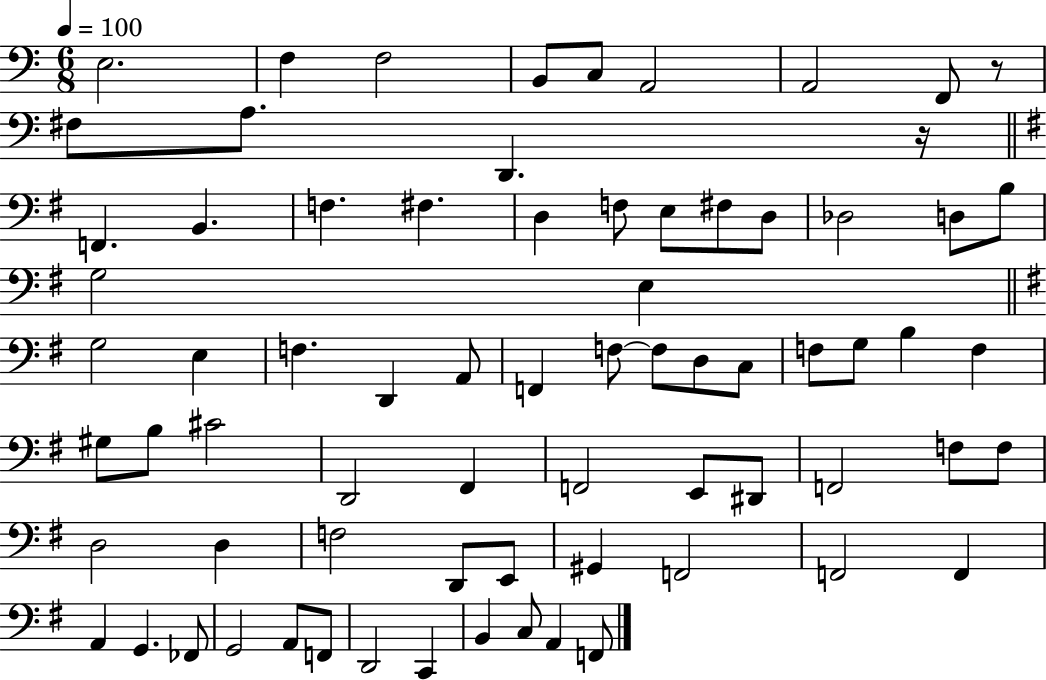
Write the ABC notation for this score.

X:1
T:
M:6/8
L:1/8
Q:1/4=100
K:C clef=bass
E,6 | F,2 F,4 | B,, C, A,,4 | A,,4 F,, z |
^F, A,3/2 D,,3 z/2 ||
K:G clef=bass
=F,,3 B,,3 | =F,3 ^F,3 | D,2 =F, E, ^F, D, | _D,4 =D, B, |
G,4 E,2 ||
K:G clef=bass
G,4 E,2 | =F,3 D,,2 A,, | =F,,2 =F,- =F, D, C, | =F, G, B,2 =F,2 |
^G, B, ^C4 | D,,4 F,,2 | =F,,4 E,, ^D,, | =F,,4 =F, =F, |
D,4 D,2 | =F,4 D,, E,, | ^G,,2 =F,,4 | =F,,4 =F,,2 |
A,,2 G,,3 _F,, | G,,4 A,, =F,, | D,,4 C,,2 | B,,2 C, A,,2 =F,, |]